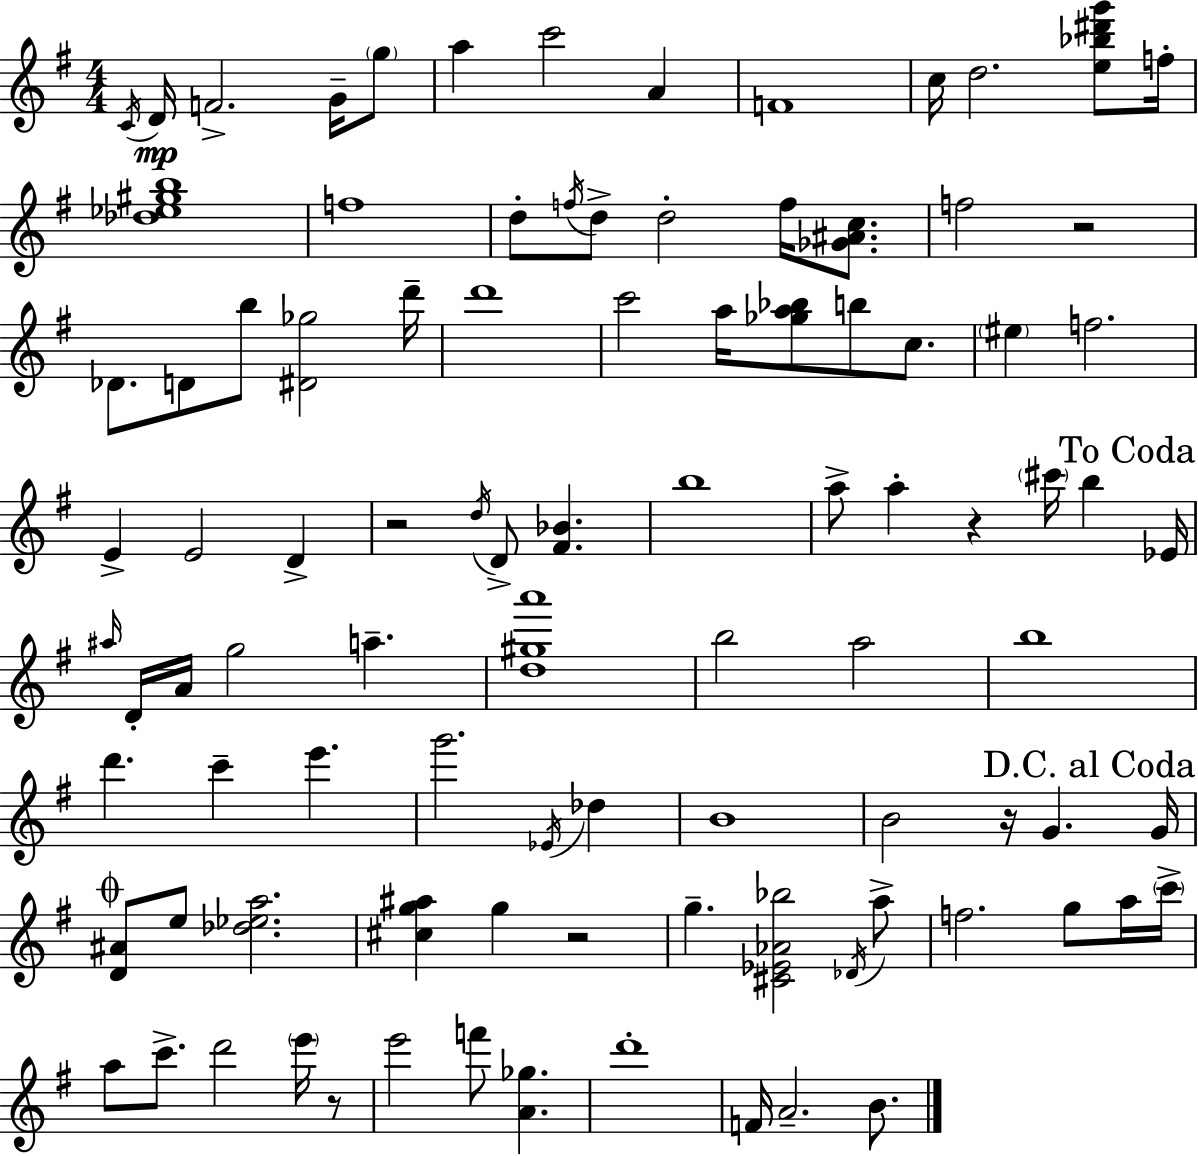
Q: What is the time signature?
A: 4/4